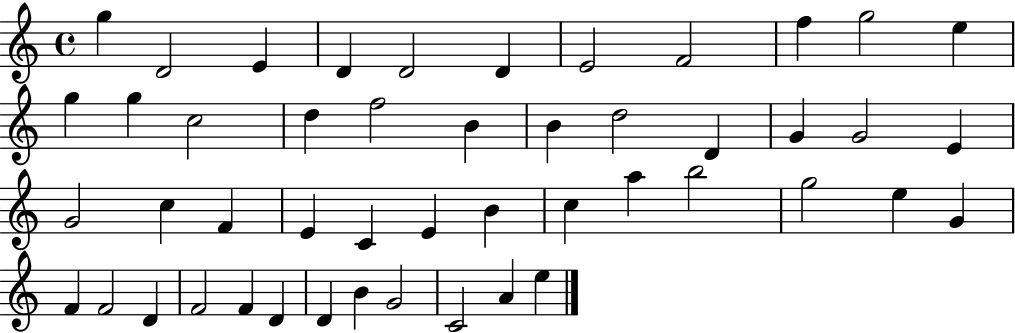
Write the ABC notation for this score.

X:1
T:
M:C
L:1/8
K:C
g2 D4 E2 | D2 D4 D2 | E4 F4 | f2 g4 e2 |
g2 g2 c4 | d2 f4 B2 | B2 d4 D2 | G2 G4 E2 |
G4 c2 F2 | E2 C2 E2 B2 | c2 a2 b4 | g4 e2 G2 |
F2 F4 D2 | F4 F2 D2 | D2 B2 G4 | C4 A2 e2 |]